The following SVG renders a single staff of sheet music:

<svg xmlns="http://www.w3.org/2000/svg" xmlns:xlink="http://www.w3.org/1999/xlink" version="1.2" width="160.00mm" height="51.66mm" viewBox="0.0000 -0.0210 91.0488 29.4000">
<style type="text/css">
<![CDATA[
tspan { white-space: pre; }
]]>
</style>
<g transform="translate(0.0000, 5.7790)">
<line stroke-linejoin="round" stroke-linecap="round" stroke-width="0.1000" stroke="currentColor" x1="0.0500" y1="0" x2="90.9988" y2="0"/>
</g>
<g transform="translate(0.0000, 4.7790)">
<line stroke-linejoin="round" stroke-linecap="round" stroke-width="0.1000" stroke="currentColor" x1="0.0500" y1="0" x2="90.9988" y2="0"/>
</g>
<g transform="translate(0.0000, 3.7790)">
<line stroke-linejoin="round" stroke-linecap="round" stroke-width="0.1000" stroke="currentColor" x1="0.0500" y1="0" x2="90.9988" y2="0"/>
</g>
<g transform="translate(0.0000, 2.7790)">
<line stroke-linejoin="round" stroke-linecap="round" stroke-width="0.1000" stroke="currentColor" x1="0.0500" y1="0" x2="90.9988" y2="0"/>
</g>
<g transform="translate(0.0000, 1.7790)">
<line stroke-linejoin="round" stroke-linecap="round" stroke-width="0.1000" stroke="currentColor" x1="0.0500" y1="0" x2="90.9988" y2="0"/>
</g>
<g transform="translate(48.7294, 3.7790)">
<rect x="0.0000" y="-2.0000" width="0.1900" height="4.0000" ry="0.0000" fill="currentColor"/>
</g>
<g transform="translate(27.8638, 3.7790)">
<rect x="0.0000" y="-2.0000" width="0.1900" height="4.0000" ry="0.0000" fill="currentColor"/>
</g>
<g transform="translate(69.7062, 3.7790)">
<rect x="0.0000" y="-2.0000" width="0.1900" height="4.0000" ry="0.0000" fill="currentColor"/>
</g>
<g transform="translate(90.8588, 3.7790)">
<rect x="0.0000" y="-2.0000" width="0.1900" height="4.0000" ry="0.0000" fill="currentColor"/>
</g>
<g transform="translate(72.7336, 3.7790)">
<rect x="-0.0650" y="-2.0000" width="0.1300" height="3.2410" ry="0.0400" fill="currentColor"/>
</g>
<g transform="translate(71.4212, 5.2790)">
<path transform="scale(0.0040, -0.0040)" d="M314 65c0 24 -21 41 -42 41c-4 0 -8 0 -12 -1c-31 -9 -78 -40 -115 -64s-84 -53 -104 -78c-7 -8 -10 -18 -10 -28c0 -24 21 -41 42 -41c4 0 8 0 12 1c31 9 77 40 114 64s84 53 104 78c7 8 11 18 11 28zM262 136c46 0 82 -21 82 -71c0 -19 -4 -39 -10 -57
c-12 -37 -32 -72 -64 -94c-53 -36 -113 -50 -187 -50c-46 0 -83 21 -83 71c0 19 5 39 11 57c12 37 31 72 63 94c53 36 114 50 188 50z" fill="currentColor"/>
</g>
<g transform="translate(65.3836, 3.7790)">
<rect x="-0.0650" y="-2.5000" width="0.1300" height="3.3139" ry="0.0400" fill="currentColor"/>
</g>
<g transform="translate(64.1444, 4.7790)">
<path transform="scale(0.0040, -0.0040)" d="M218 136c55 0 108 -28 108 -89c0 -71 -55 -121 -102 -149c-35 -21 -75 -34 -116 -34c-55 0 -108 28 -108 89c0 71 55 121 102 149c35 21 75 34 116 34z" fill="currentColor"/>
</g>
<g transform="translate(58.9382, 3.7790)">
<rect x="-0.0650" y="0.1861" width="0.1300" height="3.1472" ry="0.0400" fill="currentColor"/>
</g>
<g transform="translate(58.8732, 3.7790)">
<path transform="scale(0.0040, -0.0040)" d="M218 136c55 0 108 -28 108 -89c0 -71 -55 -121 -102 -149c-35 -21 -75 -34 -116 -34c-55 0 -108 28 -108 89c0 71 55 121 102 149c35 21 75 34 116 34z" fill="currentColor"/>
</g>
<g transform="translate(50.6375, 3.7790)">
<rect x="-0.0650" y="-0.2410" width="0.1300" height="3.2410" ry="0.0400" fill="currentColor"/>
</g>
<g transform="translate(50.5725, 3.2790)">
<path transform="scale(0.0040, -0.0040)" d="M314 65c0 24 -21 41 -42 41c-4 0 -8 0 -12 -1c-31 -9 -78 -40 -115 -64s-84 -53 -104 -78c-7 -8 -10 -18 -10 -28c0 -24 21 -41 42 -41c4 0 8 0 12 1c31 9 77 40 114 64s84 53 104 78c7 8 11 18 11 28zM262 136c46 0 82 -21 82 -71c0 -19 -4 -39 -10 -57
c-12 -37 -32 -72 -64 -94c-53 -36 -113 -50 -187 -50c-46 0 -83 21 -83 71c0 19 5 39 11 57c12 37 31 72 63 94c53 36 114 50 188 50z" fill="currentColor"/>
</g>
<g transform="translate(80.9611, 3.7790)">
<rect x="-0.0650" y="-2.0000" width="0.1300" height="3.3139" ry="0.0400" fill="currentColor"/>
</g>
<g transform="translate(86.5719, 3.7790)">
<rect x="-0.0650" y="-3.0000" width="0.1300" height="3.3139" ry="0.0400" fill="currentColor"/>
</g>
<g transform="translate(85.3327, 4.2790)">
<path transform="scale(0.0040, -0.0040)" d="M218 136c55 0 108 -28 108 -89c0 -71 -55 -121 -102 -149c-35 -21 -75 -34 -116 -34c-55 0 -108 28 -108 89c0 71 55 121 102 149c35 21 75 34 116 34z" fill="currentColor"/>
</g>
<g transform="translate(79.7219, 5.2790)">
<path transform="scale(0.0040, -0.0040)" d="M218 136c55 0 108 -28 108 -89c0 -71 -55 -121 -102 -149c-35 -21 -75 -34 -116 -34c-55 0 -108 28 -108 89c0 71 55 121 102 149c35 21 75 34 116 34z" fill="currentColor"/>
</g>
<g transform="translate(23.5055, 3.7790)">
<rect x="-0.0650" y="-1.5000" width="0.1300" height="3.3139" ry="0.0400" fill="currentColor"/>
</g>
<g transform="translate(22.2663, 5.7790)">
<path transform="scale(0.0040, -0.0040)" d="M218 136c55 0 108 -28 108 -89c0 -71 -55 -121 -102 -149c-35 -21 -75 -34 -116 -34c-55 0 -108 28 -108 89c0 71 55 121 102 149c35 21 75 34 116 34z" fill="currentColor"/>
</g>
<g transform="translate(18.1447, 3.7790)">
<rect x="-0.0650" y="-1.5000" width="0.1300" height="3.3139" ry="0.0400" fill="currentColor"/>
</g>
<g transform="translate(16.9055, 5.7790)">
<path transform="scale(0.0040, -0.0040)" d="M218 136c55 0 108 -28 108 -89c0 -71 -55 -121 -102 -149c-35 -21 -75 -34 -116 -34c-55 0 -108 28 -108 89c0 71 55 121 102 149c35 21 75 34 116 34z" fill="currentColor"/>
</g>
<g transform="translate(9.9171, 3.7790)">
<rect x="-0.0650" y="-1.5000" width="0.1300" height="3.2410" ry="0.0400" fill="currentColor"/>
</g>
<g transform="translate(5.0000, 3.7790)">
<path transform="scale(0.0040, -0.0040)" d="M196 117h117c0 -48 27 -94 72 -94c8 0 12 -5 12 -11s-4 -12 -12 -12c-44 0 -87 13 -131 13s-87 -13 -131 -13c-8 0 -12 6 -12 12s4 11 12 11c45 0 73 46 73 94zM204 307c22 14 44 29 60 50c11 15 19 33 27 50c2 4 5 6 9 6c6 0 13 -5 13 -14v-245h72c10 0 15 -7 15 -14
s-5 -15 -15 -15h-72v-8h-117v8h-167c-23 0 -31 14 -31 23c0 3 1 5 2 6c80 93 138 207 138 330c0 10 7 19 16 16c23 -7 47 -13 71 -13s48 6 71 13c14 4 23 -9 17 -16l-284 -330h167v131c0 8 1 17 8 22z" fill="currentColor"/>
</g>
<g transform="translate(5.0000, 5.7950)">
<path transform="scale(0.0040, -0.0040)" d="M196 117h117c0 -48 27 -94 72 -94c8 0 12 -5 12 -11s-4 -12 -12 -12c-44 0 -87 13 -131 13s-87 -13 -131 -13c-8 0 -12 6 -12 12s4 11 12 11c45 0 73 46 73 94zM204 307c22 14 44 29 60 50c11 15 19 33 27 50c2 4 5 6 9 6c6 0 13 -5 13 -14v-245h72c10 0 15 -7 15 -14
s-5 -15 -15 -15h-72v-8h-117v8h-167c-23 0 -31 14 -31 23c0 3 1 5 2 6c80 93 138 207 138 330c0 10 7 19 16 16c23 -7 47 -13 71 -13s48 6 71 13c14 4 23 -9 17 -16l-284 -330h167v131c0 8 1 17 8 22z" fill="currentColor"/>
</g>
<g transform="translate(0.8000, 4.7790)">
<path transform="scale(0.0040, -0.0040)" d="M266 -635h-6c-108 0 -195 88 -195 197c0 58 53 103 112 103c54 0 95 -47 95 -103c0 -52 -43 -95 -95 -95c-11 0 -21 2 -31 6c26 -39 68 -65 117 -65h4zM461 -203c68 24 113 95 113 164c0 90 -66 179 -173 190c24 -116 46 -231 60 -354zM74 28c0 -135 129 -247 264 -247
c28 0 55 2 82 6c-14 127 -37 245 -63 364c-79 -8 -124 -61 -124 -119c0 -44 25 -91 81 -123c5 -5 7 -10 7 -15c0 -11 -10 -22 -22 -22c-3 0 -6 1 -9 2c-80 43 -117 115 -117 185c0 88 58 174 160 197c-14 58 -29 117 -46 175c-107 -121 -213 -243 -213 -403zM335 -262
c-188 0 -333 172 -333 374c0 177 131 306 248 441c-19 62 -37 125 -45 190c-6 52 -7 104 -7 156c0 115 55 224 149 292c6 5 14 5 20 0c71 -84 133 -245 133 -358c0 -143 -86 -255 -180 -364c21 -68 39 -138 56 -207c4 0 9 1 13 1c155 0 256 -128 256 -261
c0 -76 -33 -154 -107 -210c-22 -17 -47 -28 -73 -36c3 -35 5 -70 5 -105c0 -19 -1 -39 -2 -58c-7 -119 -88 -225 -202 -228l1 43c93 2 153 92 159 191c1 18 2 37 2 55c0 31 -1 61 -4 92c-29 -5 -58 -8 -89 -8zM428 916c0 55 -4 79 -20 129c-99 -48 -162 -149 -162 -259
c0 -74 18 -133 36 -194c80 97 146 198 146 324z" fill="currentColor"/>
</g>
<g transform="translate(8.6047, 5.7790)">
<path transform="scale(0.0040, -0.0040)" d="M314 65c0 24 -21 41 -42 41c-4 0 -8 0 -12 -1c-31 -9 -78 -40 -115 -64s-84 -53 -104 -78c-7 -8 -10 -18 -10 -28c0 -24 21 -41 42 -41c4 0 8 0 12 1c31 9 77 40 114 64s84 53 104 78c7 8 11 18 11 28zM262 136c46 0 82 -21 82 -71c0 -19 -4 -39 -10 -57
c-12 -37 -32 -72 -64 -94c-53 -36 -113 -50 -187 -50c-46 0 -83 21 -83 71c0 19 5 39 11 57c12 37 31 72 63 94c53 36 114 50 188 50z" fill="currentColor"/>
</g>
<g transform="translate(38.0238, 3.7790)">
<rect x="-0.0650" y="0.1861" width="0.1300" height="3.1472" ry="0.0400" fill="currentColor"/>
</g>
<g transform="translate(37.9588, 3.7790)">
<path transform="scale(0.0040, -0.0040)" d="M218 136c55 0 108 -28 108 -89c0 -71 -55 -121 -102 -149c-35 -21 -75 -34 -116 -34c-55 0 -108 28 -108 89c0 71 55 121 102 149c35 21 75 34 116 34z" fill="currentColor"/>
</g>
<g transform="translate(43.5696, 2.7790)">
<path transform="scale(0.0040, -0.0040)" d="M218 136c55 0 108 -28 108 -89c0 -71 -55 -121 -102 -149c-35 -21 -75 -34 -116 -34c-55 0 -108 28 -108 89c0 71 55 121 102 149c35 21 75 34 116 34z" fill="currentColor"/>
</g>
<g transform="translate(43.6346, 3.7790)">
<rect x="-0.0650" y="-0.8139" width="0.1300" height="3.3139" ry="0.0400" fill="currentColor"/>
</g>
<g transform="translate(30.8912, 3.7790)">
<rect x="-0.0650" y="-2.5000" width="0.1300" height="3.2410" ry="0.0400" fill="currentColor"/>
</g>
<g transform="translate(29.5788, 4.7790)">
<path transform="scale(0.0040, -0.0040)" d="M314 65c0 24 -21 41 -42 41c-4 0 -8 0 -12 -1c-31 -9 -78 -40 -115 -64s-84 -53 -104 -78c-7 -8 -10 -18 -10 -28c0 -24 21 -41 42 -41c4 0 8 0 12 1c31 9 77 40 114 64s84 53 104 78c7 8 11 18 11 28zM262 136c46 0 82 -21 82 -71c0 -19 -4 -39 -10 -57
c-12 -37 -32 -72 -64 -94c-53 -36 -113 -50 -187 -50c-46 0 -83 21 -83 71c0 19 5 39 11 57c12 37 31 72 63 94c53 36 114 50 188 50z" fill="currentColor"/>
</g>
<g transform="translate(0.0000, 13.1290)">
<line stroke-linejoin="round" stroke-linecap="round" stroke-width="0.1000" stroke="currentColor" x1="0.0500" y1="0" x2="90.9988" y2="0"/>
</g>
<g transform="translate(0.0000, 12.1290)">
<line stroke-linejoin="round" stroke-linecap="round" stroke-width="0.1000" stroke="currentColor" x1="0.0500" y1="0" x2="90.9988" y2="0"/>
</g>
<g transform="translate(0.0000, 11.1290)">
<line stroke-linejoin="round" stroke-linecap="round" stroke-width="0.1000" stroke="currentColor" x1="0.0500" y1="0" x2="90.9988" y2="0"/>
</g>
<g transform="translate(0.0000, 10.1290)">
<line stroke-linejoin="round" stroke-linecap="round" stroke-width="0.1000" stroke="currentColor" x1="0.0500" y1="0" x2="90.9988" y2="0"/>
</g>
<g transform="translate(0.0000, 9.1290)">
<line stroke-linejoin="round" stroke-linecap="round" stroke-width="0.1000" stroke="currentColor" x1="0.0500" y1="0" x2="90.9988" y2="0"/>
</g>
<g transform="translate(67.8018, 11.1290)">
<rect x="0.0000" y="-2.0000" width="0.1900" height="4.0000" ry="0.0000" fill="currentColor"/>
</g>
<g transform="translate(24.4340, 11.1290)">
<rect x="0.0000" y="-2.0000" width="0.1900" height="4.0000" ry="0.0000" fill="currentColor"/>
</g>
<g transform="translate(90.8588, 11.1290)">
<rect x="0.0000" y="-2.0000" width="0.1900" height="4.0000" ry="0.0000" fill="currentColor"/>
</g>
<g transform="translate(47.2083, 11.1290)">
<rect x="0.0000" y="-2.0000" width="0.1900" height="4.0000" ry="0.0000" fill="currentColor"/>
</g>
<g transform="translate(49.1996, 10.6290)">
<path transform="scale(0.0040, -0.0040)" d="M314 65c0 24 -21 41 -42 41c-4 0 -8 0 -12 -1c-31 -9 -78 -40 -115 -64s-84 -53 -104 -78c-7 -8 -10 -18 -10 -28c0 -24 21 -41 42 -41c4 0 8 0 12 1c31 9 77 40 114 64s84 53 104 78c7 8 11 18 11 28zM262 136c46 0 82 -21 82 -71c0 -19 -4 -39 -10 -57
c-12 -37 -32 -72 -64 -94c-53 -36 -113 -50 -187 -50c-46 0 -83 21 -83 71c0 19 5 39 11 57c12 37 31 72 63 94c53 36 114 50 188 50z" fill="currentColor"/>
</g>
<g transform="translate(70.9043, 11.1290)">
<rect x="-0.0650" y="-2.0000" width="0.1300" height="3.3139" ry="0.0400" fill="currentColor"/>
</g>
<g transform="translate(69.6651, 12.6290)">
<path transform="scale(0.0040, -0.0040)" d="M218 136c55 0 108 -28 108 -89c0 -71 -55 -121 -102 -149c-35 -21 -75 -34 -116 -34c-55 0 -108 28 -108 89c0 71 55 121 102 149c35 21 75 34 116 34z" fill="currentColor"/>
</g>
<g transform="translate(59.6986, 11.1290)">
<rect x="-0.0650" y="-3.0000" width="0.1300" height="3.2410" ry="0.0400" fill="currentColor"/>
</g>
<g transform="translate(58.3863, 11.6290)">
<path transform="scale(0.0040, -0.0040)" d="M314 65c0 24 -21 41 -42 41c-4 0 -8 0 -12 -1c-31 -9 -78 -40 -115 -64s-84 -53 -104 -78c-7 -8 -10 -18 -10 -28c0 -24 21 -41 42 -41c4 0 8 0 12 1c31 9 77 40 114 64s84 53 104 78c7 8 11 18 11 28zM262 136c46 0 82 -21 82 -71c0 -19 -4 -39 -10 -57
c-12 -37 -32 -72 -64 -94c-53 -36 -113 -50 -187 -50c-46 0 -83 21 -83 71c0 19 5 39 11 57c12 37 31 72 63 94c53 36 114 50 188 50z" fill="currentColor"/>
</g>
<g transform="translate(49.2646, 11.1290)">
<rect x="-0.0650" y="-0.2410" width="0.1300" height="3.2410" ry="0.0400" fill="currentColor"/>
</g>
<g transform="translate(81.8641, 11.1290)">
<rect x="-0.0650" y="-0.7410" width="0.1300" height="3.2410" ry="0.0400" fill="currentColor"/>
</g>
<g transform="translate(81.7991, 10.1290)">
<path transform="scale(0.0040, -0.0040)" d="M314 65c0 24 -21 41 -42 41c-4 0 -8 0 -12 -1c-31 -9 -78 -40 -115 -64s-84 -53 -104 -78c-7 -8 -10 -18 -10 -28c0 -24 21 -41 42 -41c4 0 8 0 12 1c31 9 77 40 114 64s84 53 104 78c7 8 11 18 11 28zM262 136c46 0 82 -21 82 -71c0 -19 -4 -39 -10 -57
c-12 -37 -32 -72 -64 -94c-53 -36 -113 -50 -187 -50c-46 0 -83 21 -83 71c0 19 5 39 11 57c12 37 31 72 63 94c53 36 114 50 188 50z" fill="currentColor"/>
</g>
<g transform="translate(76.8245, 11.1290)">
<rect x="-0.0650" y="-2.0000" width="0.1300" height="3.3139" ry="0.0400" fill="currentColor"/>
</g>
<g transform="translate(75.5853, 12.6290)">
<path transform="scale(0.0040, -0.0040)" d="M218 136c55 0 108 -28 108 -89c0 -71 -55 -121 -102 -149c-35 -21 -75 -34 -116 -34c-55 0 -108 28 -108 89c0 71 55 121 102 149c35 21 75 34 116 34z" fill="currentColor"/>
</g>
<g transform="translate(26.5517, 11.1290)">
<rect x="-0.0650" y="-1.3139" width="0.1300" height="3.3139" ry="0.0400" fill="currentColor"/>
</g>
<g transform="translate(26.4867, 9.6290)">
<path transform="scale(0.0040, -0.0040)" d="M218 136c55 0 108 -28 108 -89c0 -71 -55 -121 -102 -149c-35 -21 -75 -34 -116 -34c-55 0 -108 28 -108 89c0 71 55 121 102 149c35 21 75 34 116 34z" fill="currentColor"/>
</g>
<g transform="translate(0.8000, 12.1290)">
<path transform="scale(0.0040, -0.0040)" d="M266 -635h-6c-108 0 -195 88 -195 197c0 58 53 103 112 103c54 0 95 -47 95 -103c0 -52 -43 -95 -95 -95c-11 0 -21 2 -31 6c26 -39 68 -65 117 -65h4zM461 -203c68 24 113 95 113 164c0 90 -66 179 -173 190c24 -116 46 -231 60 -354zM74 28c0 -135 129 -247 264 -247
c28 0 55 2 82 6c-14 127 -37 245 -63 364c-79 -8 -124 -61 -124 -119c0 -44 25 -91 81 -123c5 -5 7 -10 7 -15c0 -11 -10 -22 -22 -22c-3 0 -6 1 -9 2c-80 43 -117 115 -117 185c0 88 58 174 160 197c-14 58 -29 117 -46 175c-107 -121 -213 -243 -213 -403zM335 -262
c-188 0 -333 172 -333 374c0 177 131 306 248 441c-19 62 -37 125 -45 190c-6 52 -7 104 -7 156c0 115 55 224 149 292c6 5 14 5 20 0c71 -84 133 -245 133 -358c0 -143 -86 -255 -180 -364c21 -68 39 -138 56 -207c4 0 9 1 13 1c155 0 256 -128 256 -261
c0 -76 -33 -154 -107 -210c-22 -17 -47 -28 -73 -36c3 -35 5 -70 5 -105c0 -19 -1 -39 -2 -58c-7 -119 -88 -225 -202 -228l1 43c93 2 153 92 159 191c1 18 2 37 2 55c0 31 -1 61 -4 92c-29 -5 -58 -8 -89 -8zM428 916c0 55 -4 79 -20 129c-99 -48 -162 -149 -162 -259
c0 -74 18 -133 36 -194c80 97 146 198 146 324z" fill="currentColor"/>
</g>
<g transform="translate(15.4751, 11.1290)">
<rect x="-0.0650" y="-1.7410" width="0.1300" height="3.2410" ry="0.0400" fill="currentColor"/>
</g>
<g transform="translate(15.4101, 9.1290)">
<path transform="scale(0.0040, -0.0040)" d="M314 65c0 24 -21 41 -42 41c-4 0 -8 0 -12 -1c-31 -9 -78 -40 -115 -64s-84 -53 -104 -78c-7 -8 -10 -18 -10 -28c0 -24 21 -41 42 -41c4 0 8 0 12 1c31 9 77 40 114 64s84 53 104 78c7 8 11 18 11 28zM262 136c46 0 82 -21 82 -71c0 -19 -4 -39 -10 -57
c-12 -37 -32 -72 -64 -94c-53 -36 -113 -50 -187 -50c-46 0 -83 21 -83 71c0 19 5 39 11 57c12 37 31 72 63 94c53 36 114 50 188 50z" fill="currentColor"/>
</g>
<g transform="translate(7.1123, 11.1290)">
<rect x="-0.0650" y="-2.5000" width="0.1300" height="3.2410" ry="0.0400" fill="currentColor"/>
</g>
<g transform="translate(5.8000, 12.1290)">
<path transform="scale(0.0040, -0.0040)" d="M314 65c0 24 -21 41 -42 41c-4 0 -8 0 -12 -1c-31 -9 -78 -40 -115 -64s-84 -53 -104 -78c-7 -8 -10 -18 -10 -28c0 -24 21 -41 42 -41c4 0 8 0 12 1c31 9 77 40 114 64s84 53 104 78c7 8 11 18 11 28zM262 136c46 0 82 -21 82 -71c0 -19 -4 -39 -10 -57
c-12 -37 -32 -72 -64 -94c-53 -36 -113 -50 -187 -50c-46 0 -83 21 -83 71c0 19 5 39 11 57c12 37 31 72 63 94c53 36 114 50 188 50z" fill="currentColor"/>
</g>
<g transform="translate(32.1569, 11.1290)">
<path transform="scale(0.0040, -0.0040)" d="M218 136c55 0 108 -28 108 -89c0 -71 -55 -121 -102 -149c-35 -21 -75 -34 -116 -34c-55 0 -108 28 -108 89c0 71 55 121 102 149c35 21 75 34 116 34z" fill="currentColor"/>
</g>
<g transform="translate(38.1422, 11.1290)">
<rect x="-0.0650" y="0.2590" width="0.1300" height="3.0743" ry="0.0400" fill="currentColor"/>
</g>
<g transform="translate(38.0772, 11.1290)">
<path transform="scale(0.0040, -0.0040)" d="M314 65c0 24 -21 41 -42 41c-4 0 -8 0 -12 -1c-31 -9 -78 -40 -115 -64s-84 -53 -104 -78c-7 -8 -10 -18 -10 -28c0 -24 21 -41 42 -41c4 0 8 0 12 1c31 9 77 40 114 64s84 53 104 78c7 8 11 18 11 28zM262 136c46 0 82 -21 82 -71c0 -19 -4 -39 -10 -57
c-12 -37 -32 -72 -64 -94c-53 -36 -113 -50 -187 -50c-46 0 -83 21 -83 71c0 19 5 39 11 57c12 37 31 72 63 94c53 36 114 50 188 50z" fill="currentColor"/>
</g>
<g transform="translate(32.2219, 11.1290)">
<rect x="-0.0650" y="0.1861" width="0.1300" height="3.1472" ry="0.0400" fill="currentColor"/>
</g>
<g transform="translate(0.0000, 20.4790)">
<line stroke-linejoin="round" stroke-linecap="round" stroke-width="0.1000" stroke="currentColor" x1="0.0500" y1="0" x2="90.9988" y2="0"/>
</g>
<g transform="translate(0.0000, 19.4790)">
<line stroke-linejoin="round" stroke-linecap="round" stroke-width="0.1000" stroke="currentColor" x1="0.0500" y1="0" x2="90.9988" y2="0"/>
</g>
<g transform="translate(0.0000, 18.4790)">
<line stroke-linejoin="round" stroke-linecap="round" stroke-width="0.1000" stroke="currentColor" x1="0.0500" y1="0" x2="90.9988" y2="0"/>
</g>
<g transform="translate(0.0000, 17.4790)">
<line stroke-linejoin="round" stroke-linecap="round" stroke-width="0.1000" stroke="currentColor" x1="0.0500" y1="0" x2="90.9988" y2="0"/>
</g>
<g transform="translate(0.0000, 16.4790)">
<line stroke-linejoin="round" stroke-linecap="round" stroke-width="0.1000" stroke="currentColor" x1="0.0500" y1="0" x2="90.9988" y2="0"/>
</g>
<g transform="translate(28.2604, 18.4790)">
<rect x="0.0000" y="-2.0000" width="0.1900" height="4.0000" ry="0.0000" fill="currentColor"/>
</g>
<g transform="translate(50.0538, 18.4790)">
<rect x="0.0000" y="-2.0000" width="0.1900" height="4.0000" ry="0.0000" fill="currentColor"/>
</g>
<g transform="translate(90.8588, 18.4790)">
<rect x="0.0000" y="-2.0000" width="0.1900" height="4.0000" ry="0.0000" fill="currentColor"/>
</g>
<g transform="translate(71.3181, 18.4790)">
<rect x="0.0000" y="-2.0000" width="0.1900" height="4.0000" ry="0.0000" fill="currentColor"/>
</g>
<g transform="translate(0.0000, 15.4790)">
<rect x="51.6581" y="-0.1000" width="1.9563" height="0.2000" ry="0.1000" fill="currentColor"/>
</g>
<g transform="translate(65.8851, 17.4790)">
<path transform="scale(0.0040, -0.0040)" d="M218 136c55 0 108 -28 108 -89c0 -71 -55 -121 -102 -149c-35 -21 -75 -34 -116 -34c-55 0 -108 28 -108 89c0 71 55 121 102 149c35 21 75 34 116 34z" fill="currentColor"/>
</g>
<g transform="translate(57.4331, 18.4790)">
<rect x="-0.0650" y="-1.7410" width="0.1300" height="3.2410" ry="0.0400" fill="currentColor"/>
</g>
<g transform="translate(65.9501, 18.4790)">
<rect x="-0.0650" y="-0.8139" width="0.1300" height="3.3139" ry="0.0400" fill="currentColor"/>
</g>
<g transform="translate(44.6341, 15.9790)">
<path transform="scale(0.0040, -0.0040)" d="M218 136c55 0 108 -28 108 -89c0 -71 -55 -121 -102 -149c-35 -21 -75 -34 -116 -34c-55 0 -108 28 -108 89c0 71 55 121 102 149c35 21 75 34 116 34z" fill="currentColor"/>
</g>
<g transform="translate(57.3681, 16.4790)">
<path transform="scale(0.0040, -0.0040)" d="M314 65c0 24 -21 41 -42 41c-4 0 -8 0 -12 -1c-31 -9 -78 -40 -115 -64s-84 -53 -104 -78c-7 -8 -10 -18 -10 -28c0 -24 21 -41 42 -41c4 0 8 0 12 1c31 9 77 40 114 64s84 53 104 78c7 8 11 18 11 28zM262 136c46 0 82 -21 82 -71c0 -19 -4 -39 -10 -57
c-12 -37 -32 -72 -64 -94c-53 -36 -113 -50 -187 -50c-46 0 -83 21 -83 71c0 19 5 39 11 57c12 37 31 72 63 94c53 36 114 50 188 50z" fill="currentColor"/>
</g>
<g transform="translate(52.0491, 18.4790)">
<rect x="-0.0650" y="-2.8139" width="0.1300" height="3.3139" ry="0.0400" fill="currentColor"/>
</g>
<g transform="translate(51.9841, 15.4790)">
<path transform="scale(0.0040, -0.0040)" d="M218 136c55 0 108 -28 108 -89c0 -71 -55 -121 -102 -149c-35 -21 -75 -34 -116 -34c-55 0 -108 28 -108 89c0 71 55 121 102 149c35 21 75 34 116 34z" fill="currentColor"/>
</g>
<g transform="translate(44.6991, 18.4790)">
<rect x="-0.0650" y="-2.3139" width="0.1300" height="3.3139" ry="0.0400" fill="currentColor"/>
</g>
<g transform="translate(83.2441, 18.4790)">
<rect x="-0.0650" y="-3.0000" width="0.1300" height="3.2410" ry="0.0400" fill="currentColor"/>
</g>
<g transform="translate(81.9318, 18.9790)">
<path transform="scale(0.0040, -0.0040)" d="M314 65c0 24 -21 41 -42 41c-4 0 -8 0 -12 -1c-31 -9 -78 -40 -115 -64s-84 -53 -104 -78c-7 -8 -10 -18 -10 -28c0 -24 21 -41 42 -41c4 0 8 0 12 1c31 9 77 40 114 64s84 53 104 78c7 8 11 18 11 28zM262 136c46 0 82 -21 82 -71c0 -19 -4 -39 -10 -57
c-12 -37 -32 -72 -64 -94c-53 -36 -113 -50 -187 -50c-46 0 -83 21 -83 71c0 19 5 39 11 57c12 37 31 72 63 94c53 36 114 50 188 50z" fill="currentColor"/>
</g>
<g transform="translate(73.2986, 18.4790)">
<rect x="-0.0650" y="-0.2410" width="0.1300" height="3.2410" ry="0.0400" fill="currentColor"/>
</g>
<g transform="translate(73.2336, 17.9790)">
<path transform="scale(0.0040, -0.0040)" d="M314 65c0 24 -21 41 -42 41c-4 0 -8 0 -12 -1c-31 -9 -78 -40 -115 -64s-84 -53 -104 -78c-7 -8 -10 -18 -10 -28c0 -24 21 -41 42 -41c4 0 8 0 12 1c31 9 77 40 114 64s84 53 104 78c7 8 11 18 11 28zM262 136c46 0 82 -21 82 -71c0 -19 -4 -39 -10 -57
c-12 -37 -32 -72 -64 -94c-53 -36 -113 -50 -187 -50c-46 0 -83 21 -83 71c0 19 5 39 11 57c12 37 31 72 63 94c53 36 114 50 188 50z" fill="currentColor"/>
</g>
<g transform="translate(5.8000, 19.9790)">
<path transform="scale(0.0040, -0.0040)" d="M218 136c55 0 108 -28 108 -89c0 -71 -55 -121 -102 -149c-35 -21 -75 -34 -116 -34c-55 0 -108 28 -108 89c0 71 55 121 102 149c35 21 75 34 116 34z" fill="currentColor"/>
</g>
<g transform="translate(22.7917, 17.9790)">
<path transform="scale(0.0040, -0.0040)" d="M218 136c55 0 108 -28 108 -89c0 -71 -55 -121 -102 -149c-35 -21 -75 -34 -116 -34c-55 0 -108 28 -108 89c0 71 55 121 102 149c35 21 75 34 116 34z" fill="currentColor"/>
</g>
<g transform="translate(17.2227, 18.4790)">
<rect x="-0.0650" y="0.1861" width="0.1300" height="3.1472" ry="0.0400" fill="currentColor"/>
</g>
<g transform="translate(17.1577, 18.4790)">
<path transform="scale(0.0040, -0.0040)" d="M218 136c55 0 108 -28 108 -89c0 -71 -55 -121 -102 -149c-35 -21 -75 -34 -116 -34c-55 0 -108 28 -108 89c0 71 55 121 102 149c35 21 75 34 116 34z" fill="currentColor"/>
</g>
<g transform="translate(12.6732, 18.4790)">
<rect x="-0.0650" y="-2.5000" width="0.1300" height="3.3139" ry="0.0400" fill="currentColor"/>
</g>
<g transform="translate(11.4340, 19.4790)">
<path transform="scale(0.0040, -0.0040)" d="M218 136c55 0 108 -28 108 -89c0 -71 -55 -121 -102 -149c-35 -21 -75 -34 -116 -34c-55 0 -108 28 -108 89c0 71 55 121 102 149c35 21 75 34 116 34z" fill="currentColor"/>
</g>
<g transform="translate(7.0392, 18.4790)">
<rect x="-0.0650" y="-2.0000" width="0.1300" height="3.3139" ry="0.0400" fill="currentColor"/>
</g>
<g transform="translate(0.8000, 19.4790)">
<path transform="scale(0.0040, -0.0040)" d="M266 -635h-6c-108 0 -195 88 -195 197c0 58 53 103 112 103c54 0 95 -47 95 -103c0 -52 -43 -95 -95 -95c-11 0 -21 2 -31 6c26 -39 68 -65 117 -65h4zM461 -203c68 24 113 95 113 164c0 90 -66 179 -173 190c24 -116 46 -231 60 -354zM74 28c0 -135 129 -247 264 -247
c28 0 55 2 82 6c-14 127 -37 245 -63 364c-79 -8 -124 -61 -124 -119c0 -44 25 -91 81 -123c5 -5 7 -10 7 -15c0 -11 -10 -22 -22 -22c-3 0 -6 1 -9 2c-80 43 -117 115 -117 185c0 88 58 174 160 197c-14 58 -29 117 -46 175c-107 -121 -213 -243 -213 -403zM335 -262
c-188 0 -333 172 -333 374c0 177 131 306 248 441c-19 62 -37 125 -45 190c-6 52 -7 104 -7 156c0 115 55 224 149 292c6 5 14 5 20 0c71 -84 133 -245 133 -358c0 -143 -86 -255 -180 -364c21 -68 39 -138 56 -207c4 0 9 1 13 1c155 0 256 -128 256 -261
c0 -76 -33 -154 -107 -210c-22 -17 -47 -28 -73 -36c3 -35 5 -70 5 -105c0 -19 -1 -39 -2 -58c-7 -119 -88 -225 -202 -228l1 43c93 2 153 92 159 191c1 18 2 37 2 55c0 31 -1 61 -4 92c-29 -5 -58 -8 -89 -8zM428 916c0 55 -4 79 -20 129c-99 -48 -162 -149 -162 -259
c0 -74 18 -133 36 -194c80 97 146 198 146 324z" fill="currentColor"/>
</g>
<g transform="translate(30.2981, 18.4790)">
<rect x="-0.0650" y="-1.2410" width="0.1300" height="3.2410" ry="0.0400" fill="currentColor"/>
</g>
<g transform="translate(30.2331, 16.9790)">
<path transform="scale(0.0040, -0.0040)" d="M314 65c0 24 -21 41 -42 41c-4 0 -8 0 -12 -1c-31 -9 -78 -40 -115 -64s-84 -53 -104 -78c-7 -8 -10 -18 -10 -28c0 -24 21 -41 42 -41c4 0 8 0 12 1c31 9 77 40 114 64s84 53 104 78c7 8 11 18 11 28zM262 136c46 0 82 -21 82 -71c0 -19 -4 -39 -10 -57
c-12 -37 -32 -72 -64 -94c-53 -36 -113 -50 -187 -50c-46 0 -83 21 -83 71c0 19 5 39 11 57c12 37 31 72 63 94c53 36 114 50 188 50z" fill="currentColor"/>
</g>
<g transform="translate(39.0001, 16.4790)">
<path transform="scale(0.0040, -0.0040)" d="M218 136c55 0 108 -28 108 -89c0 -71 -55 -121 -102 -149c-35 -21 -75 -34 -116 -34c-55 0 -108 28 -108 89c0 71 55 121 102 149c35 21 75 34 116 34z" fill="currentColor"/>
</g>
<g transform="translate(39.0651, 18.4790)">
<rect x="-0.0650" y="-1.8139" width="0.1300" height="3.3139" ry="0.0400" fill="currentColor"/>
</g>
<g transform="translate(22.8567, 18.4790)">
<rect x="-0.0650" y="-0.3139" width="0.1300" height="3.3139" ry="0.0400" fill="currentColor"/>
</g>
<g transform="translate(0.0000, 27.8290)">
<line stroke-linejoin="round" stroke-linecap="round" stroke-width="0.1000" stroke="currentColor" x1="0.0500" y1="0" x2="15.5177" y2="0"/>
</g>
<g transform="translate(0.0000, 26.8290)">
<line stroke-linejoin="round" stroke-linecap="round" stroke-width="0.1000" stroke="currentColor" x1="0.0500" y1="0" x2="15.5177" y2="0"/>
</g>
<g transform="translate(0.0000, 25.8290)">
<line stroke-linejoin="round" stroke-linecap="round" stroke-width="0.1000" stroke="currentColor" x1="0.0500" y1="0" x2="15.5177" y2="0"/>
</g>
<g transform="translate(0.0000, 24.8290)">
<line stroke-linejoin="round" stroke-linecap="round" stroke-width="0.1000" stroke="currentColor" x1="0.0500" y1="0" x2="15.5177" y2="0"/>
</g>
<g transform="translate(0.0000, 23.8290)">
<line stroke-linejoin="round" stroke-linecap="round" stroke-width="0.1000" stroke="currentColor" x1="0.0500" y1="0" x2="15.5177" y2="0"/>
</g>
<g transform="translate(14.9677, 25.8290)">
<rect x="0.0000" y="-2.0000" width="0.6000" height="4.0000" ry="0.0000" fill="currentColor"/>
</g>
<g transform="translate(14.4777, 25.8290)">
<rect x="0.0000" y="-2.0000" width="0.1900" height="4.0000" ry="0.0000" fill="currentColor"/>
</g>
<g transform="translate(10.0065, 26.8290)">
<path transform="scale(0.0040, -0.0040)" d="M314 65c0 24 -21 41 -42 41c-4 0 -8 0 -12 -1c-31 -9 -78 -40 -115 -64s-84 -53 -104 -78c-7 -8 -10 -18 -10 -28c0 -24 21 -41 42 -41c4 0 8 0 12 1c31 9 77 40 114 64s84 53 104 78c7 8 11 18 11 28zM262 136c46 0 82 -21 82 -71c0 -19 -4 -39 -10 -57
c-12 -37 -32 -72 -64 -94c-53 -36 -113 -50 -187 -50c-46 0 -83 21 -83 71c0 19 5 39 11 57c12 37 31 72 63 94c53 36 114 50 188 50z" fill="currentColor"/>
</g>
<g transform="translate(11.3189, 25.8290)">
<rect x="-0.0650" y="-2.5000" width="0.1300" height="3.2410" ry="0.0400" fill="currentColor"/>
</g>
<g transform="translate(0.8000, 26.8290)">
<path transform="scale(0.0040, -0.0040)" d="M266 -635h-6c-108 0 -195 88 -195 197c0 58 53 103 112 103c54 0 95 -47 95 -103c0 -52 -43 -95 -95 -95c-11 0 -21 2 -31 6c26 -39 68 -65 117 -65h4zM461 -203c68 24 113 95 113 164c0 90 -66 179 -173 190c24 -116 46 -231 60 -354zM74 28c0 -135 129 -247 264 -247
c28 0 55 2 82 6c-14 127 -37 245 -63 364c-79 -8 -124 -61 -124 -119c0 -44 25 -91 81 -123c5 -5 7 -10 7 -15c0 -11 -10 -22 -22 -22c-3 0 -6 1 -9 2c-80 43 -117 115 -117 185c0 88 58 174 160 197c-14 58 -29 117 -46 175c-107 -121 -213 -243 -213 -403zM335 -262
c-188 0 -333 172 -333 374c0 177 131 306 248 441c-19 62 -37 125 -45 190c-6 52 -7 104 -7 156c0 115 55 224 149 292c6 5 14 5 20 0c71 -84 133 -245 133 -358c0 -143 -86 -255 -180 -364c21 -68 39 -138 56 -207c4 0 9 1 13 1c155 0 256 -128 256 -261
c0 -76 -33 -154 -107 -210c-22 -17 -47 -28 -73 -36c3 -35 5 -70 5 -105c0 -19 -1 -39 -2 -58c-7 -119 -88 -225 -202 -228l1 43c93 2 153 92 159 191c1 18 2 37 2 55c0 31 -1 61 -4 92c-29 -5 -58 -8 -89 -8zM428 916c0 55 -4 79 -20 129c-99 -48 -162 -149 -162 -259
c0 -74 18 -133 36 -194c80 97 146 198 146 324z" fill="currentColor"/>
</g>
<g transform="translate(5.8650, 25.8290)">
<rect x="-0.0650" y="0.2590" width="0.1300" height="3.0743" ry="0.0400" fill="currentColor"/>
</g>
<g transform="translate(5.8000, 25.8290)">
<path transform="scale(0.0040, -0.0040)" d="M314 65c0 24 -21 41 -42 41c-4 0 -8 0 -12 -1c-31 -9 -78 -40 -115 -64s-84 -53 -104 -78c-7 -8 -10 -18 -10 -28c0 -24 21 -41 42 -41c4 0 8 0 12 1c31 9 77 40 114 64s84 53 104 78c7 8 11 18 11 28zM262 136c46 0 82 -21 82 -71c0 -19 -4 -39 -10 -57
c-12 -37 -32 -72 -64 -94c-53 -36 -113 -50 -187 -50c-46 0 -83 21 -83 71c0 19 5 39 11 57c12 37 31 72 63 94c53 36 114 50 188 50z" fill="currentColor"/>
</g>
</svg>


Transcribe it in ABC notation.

X:1
T:
M:4/4
L:1/8
K:C
E4 E2 E2 | G4 B2 d2 | c4 B2 G2 | F4 F2 A2 |
G4 f4 | e2 B2 B4 | c4 A4 | F2 F2 d4 |
F2 G2 B2 c2 | e4 f2 g2 | a2 f4 d2 | c4 A4 |
B4 G4 |]